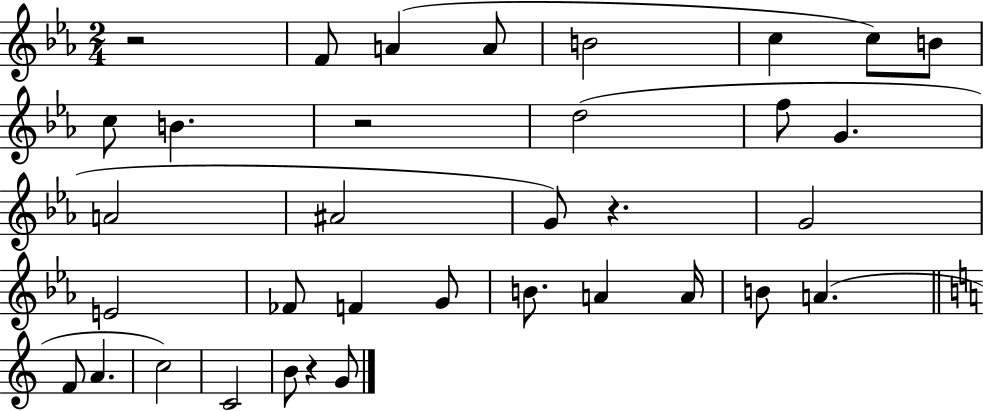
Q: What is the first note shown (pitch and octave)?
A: F4